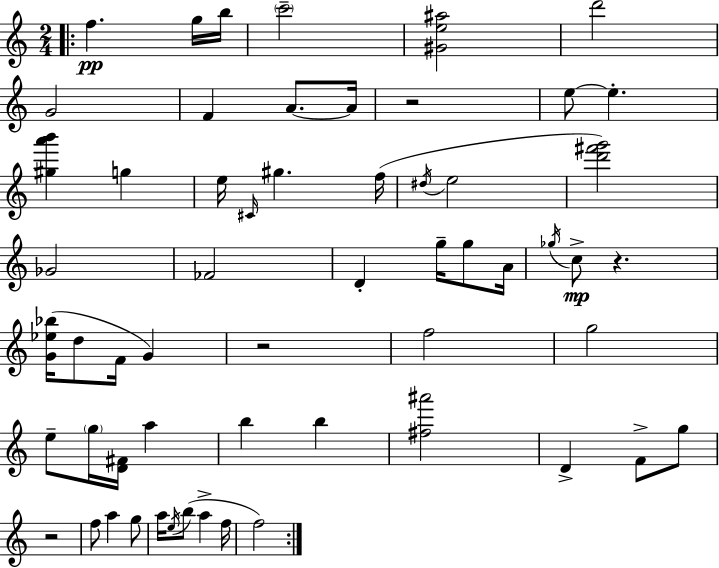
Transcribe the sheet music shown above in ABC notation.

X:1
T:
M:2/4
L:1/8
K:Am
|: !pp!f3 g/2 b/2 | !tenuto!c'4 | [^Ge^a]4 | d'4 |
G4 | F2 A3/2- A/2 | z4 | e- .e3 |
[^ga'b']2 =g2 | e/2 {^C/2} ^g3 (f/2 | {/^d/2} e4 | [d'^f'g']4) |
_G4 | _F4 | .D2 !tenuto!g/2 g A/2 | {/_g/2} !mp!!accent!c z3 |
([G_e_b]/2 d F/2 G2) | z4 | f4 | g4 |
!tenuto!e g/2 [D^F]/2 a2 | b2 b2 | [^f^a']4 | !accent!D2 !accent!F g |
z4 | f a2 g | a/2 {/e/2} (b !accent!a2 f/2 | f4) :|